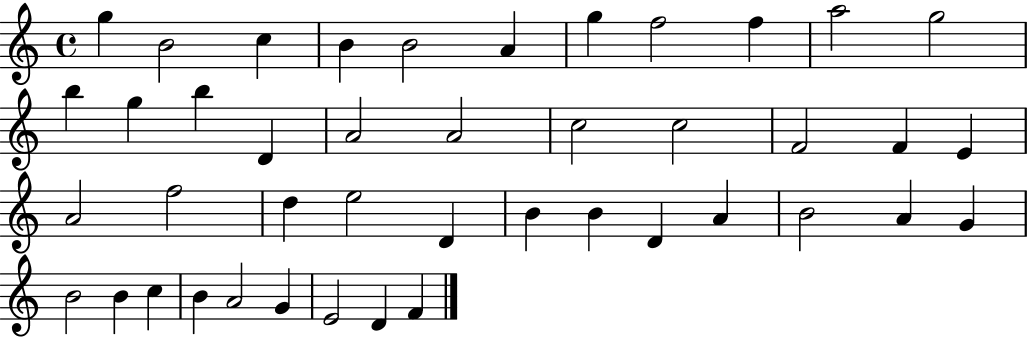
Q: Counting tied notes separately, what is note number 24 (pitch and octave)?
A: F5